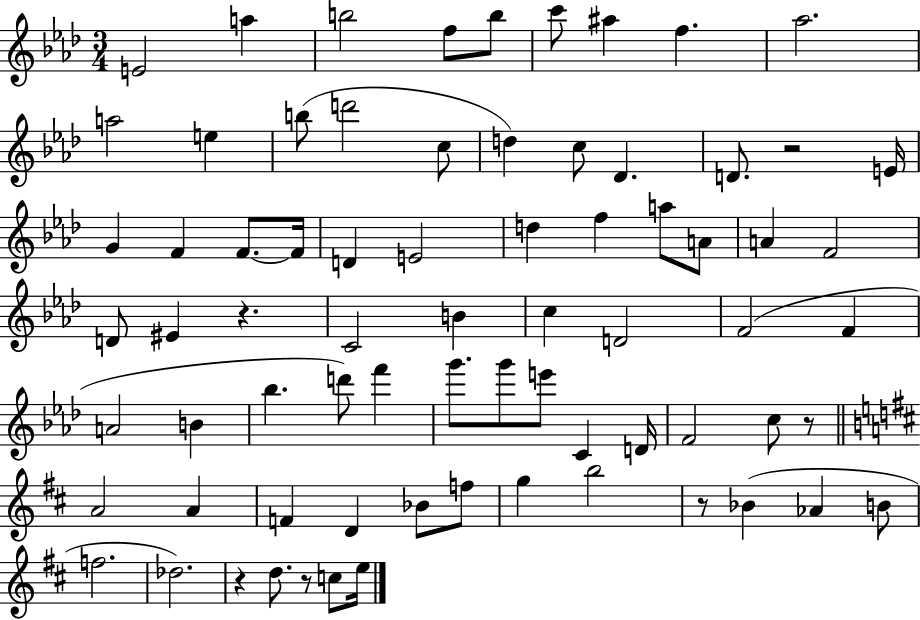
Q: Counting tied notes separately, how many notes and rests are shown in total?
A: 73